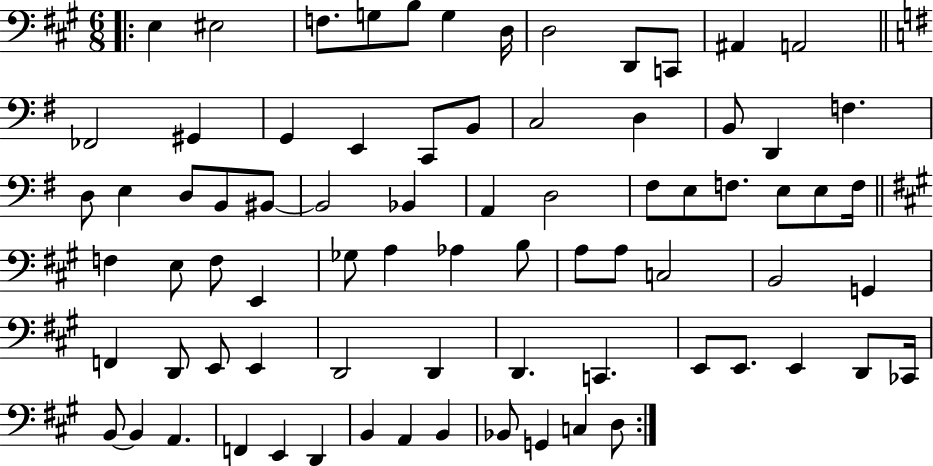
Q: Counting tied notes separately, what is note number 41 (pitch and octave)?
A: F3